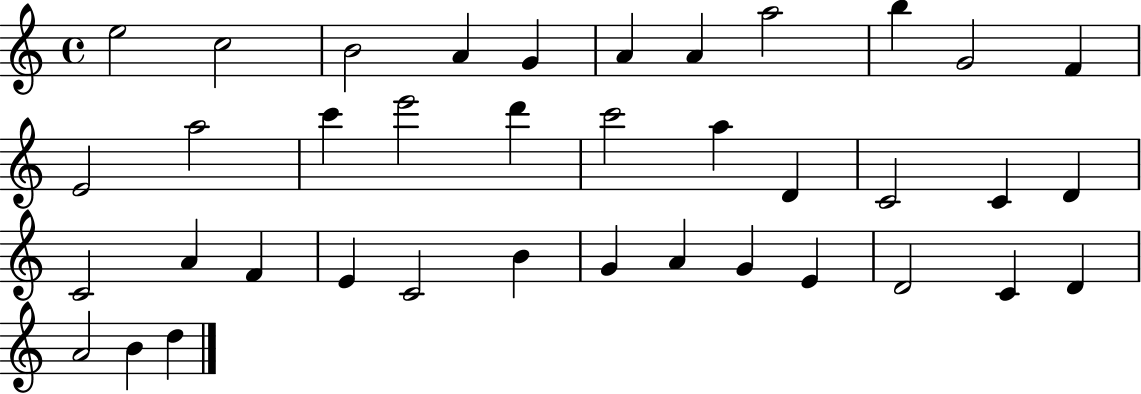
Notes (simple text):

E5/h C5/h B4/h A4/q G4/q A4/q A4/q A5/h B5/q G4/h F4/q E4/h A5/h C6/q E6/h D6/q C6/h A5/q D4/q C4/h C4/q D4/q C4/h A4/q F4/q E4/q C4/h B4/q G4/q A4/q G4/q E4/q D4/h C4/q D4/q A4/h B4/q D5/q